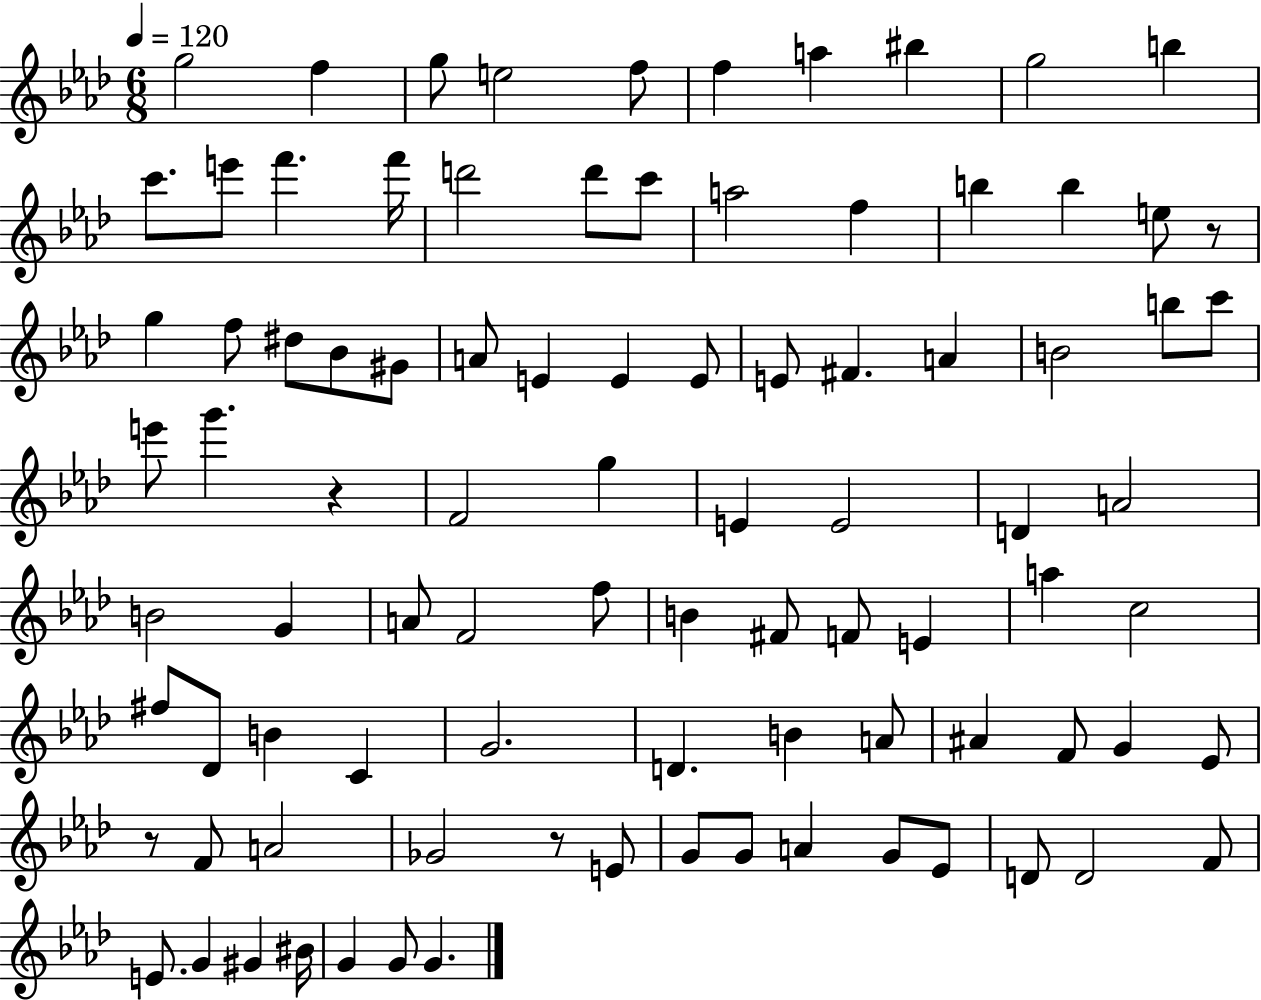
{
  \clef treble
  \numericTimeSignature
  \time 6/8
  \key aes \major
  \tempo 4 = 120
  g''2 f''4 | g''8 e''2 f''8 | f''4 a''4 bis''4 | g''2 b''4 | \break c'''8. e'''8 f'''4. f'''16 | d'''2 d'''8 c'''8 | a''2 f''4 | b''4 b''4 e''8 r8 | \break g''4 f''8 dis''8 bes'8 gis'8 | a'8 e'4 e'4 e'8 | e'8 fis'4. a'4 | b'2 b''8 c'''8 | \break e'''8 g'''4. r4 | f'2 g''4 | e'4 e'2 | d'4 a'2 | \break b'2 g'4 | a'8 f'2 f''8 | b'4 fis'8 f'8 e'4 | a''4 c''2 | \break fis''8 des'8 b'4 c'4 | g'2. | d'4. b'4 a'8 | ais'4 f'8 g'4 ees'8 | \break r8 f'8 a'2 | ges'2 r8 e'8 | g'8 g'8 a'4 g'8 ees'8 | d'8 d'2 f'8 | \break e'8. g'4 gis'4 bis'16 | g'4 g'8 g'4. | \bar "|."
}